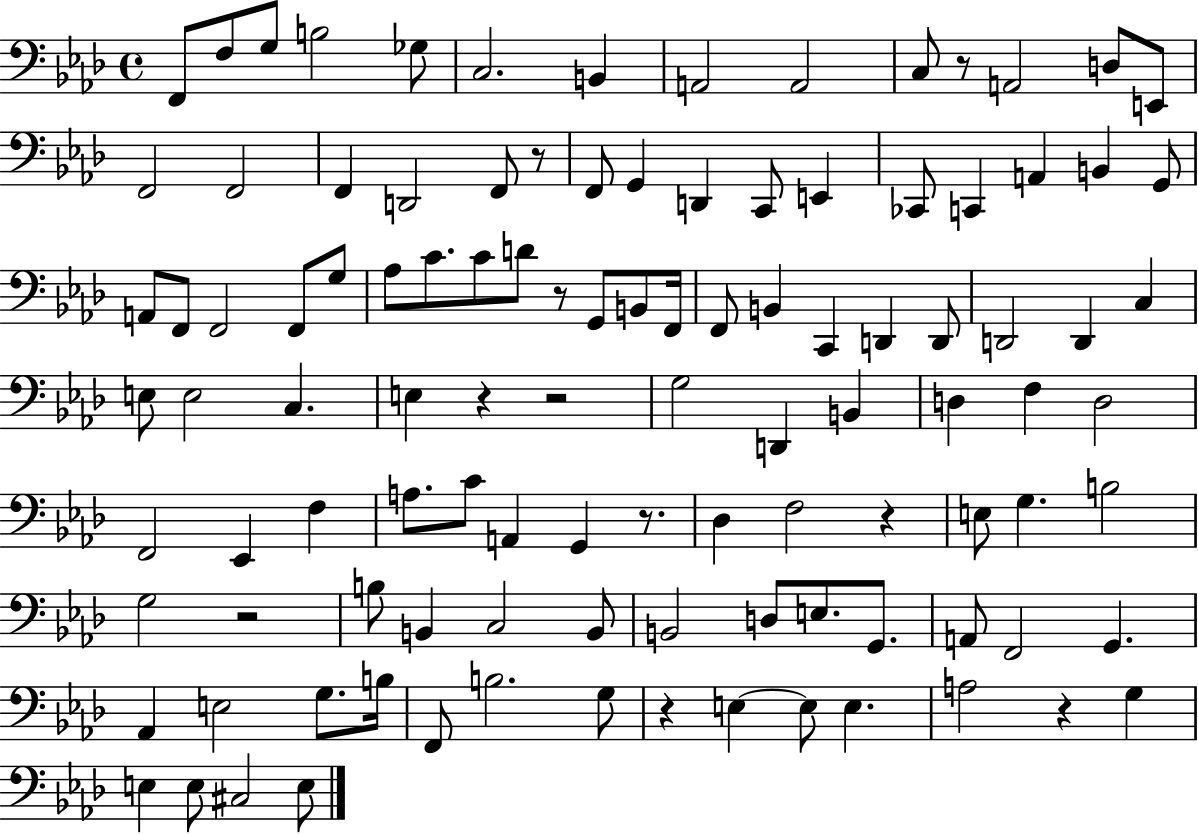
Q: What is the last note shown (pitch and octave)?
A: E3